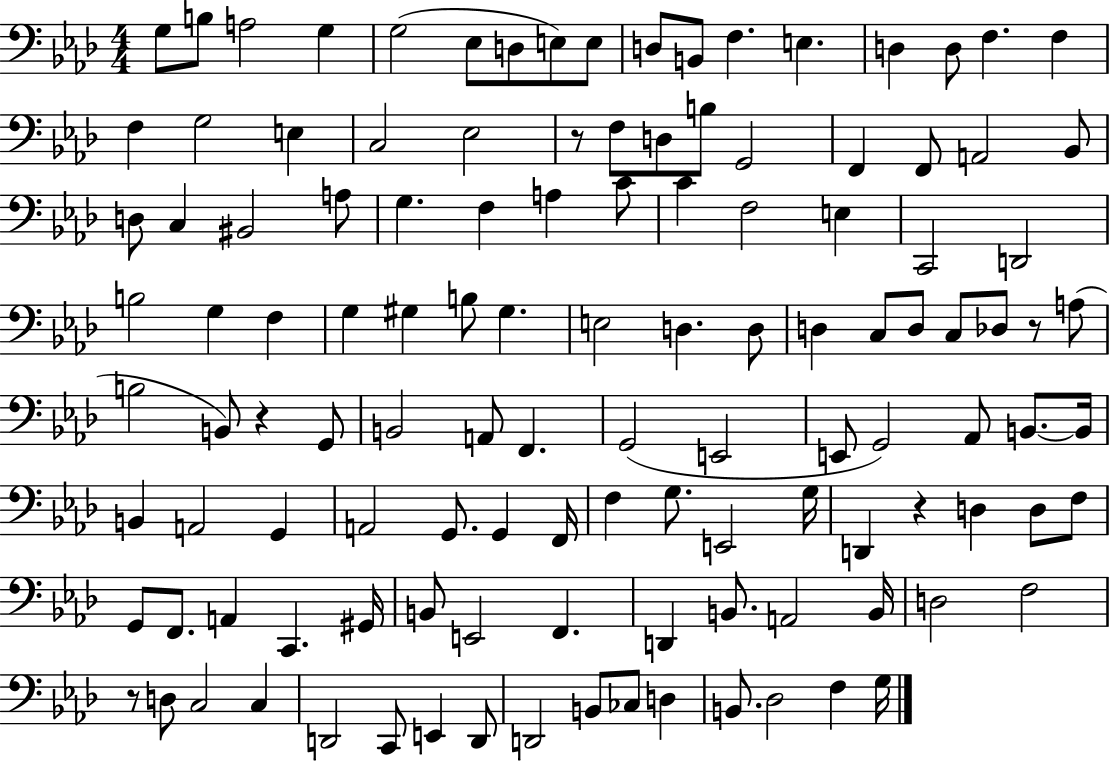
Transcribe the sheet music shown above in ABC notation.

X:1
T:
M:4/4
L:1/8
K:Ab clef=bass
G, =B, =A,4 G,2 | (G,4 E, =D, =E,) =E, | =D, =B,, F,3 =E,3 | =D,2 =D, F,3 F,2 |
F,2 G,4 =E,2 | C,4 E,4 | z F, =D, =B, G,,4 | F,,2 F,, =A,,4 B,, |
=D, C,2 ^B,,4 =A, | G,3 F,2 =A,2 C | C2 F,4 =E,2 | C,,4 =D,,4 |
=B,4 G,2 F,2 | G,2 ^G,2 =B, ^G,3 | =E,4 =D,3 =D, | =D,2 C, =D, C, _D, z (=A, |
=B,4 =B,,) z2 G,, | =B,,4 =A,, F,,3 | (G,,4 =E,,4 | =E,, G,,4) A,, =B,,3/2- =B,,/2 |
=B,,2 =A,,4 G,,2 | =A,,4 G,,3/2 G,,2 F,,/2 | F,2 G,3/2 =E,,4 G,/2 | =D,,2 z2 =D,2 =D, F, |
G,, F,,3/2 =A,,2 C,,3 ^G,,/2 | =B,, =E,,4 F,,3 | =D,,2 =B,,3/2 =A,,4 =B,,/2 | =D,4 F,4 |
z =D, C,4 C,2 | =D,,4 C,, =E,,2 =D,, | =D,,4 =B,, _C, =D,2 | =B,,3/2 D,4 F,2 G,/2 |]